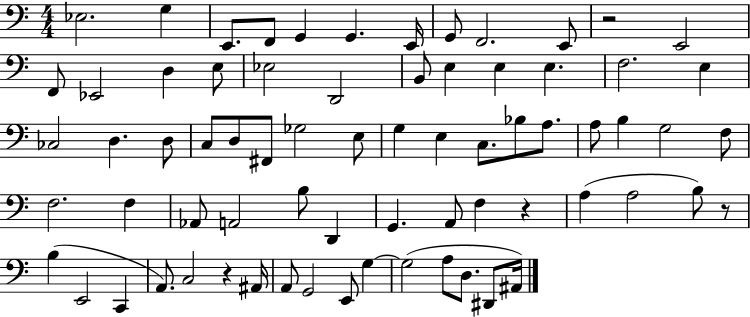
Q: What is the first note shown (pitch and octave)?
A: Eb3